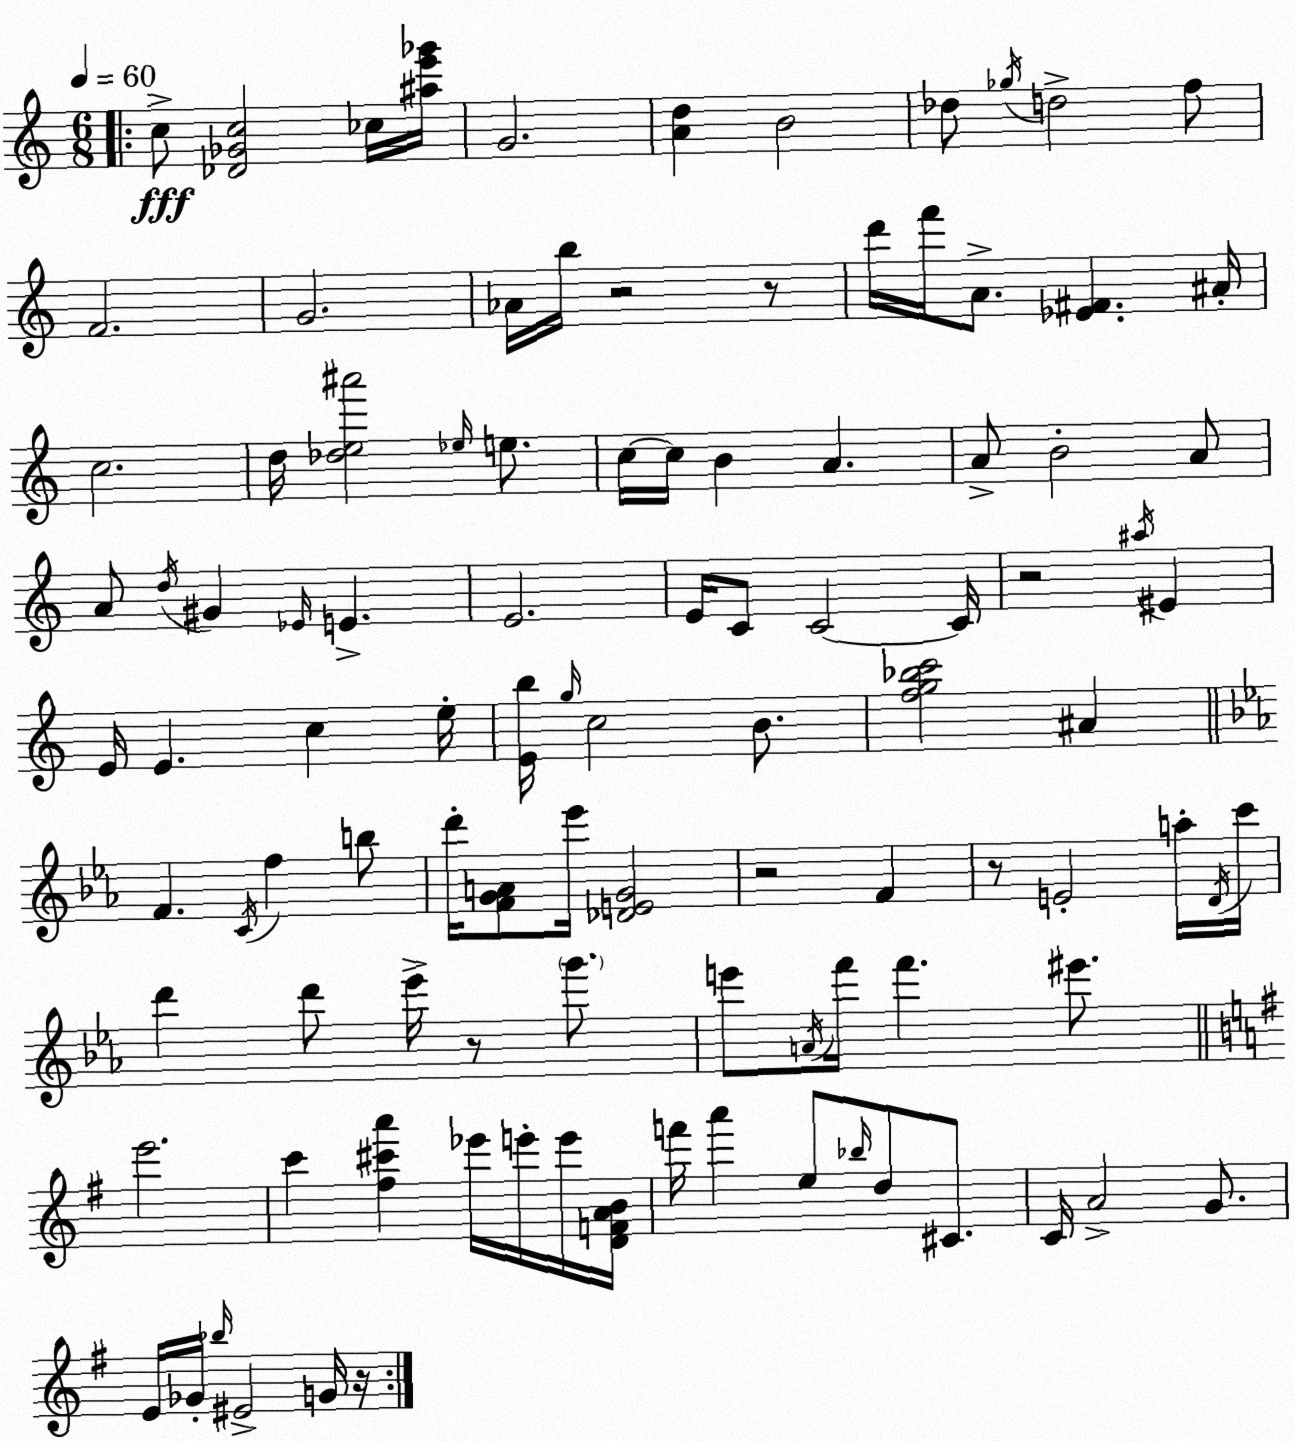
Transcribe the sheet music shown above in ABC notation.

X:1
T:
M:6/8
L:1/8
Q:1/4=60
K:C
|: !fff!!accent!c [_D_Gc]4 _c/2 [^ae'_g']/2 | G6 | [Ad]2 B4 | _d {/_g/2} !accent!=d4 f |
F6 | G6 | _A/2 b/2 z4 z | d'/2 f'/2 !accent!A3/2 [_E^F]3 .^A/2 |
c6 | d/2 [_de^a']4 {_e/2} =e3/2 | c/2- c/2 B2 A3 | !accent!A .B4 A |
A {/d/2} ^G2 {_E/2} !accent!=E3 | E6 | E/2 C C4- C/2 | z4 {/^a/2} ^E2 |
E/2 E3 c2 .e/2 | [Eb]/2 {g/2} c4 B3/2 | [fg_bc']4 ^A2 ||
K:Eb
F3 {/C/2} f2 =b | .d'/2 [FG=A] e'/2 [_D=EG]4 | z4 F2 | z .=E4 .=a/2 {/D/2} c'/2 |
d'2 d' !accent!e'/2 z g'3/2 | =e' {/=A/2} f'/2 f'3 ^e'3/2 ||
K:G
e'6 | c'2 [f^c'a']2 _e'/2 .=e'/2 =e'/2 [D=FAB]/2 | =f'/2 a'2 e {_b/2} d ^C3/2 | C/2 !accent!A4 G3/2 |
E/2 ._G/2 {_b/2} !accent!^E4 =G/2 z/2 :|